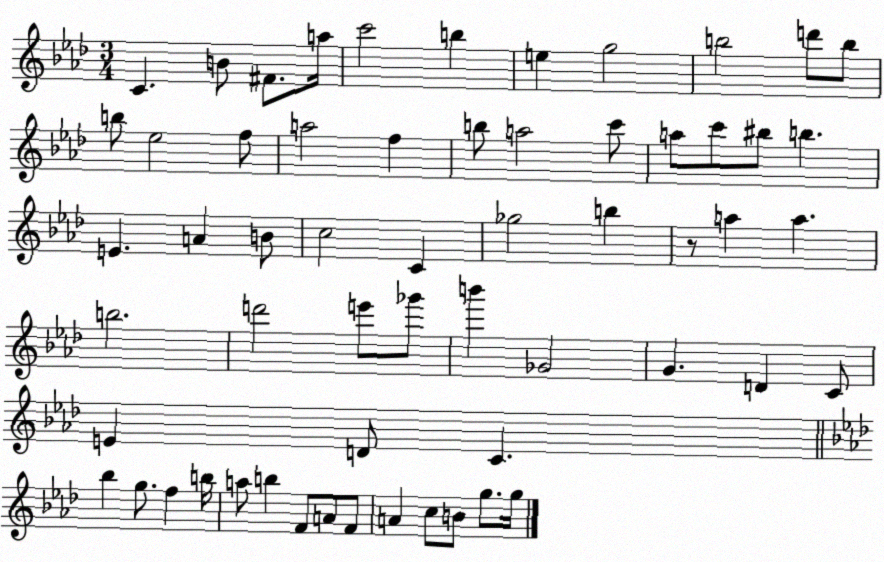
X:1
T:
M:3/4
L:1/8
K:Ab
C3 =B ^F3/2 =a/2 | c'4 =b2 | =e2 g4 | =b4 =d' =b |
=b e4 f | =a4 f2 | =b =a4 c' | =a c' ^b =b3 |
=E3 =A2 =B | c4 C2 | _g4 =b2 | z =a2 =a3 |
=b6 | =d'4 =e' _g' | =b'2 _G4 | G3 =D2 C |
=E2 =D C3 ||
K:Fm
b2 g3/2 f2 =b/2 | =a =b2 F =A F | =A2 c =B g3/2 g/2 |]